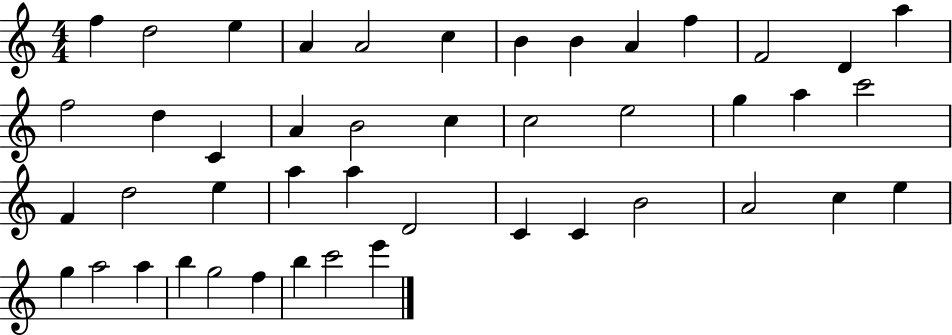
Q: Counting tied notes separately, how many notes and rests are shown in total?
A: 45